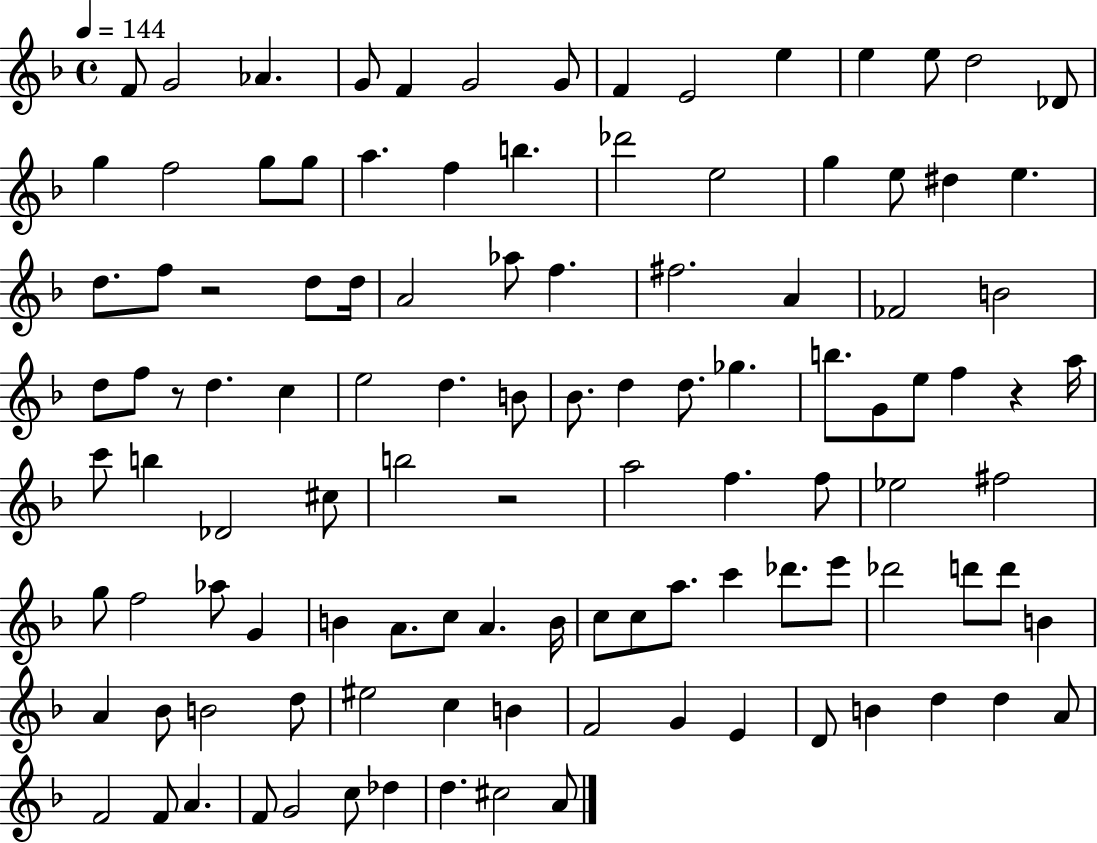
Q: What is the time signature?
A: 4/4